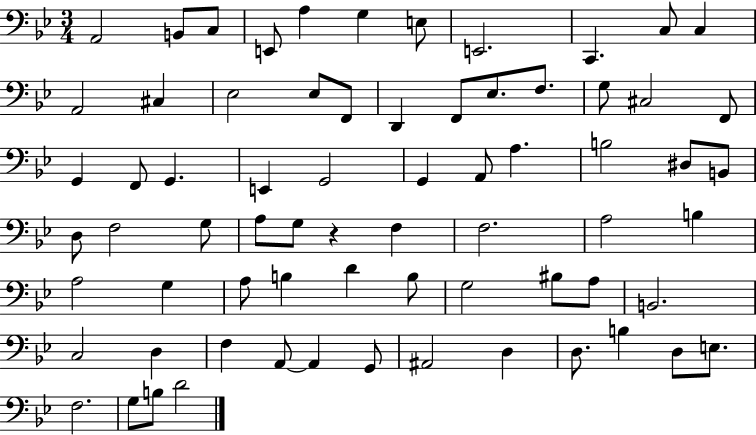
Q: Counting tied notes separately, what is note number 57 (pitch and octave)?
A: A2